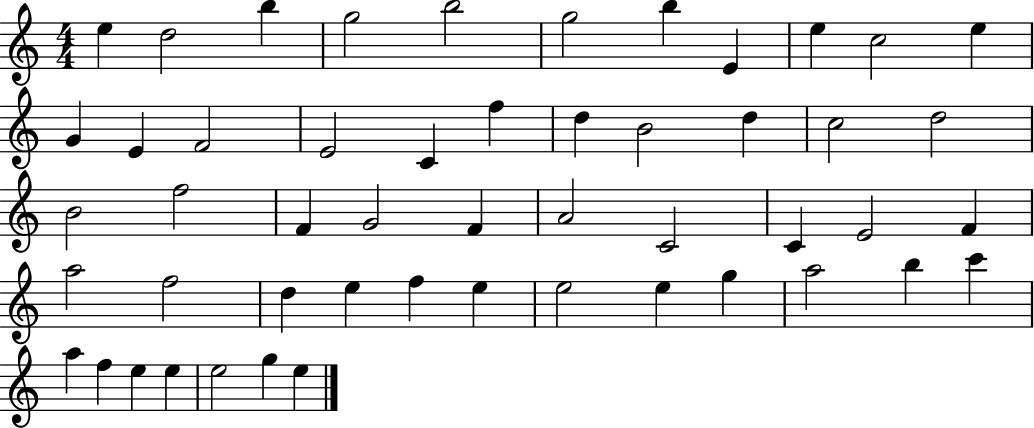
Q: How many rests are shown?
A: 0